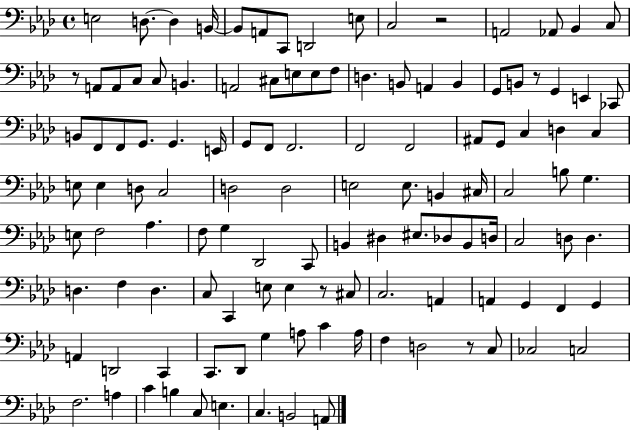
X:1
T:
M:C
L:1/8
K:Ab clef=bass
=E,4 =D,3/2- =D,2 =B,,/2- | =B,, =A,, C,, =D,,4 =E, | C,4 z4 | =A,,4 _A,, B,,2 C, |
z =A,, =A,, C, C, =B,,3 | =A,,4 ^C, =E, =E, F, | =D,3 =B,, =A,,2 =B,,2 | G,, =B,, z G,,2 =E,,2 _C,, |
=B,, F,, F,, G,,3/2 G,,3 =E,,/2 | G,, F,, F,,6 | F,,4 F,,4 | ^A,, G,, C,2 =D,2 C,2 |
=E, =E,2 =D, C,4 | =D,4 =D,4 | =E,4 =E,3/2 =B,,2 ^C,/2 | C,4 =B, G,3 |
=E, F,4 A,3 | F, G,2 D,,4 C,, | =B,,2 ^D,2 ^E,3/2 _D, =B,, =D,/2 | C,4 =D, =D,3 |
=D,3 F,2 =D,3 | C, C,,2 =E, =E,2 z ^C, | C,6 =A,,2 | =A,,2 G,,2 F,,2 G,,2 |
=A,,2 =D,,4 C,,2 | C,,3/2 D,, G,2 =A, C2 =A,/2 | F,2 =D,4 z C, | _C,4 =C,4 |
F,6 =A,2 | C2 =B,2 C, =E,3 | C,3 =B,,4 =A,, |]